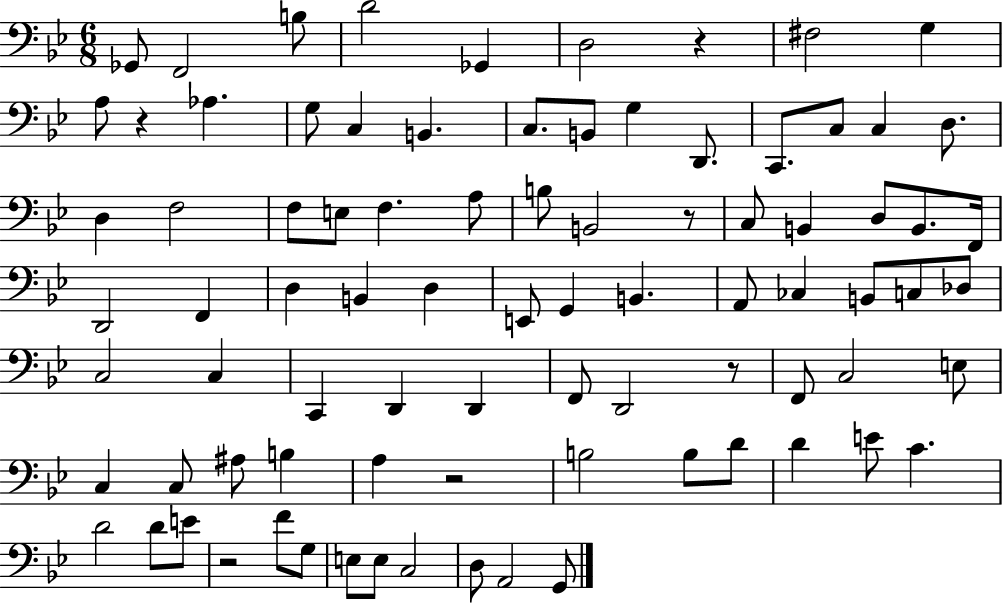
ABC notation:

X:1
T:
M:6/8
L:1/8
K:Bb clef=bass
_G,, F,,4 =B, | D4 _G,,2 | D,4 z2 | ^F,4 G,2 |
A, z2 _A,3 | G, C,2 =B,,3 | C,3/2 =B,, G,2 D,,3/2 | C,,3/2 C, C,2 D,3/2 |
D,2 F,4 | F, =E, F,3 A, | =B, =B,,4 z | C, =B,,2 D, =B,,3/2 F,,/2 |
D,,4 F,,2 | D,2 =B,,2 D,2 | =E,, G,,2 =B,,3 | A,, _C,2 =B,, =C, _D, |
C,4 C,2 | C,,2 D,,2 D,,2 | F,, D,,4 z | F,, C,4 =E, |
C,2 C, ^A, =B,2 | A,2 z4 | =B,4 =B, D | D2 =E C3 |
D4 D =E | z4 F G, | =E, =E, C,4 | D, A,,4 G,, |]